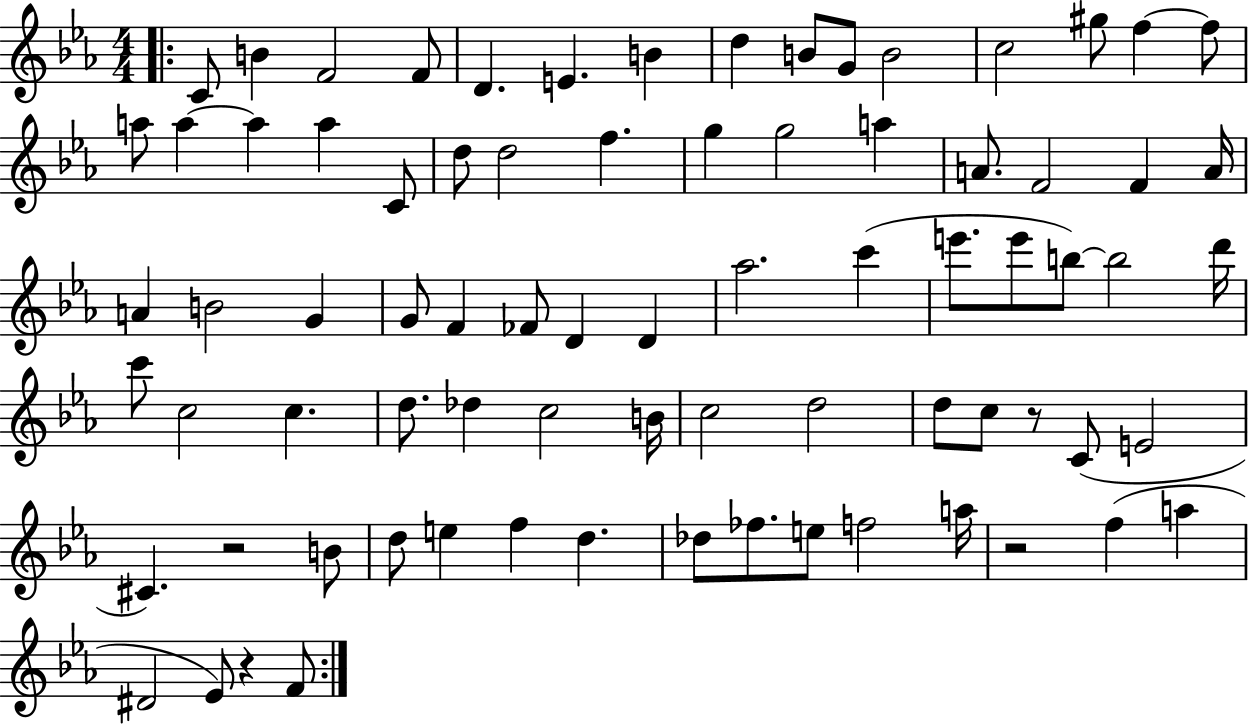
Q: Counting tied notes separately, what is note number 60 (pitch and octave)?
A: B4